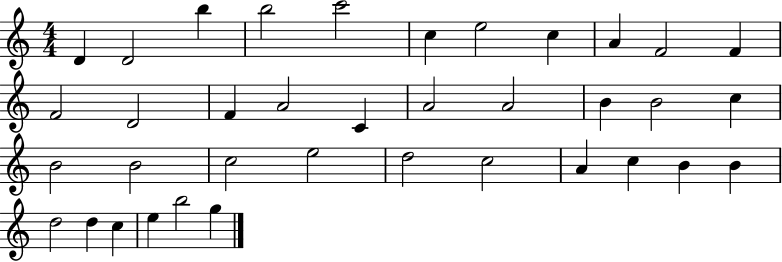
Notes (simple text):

D4/q D4/h B5/q B5/h C6/h C5/q E5/h C5/q A4/q F4/h F4/q F4/h D4/h F4/q A4/h C4/q A4/h A4/h B4/q B4/h C5/q B4/h B4/h C5/h E5/h D5/h C5/h A4/q C5/q B4/q B4/q D5/h D5/q C5/q E5/q B5/h G5/q